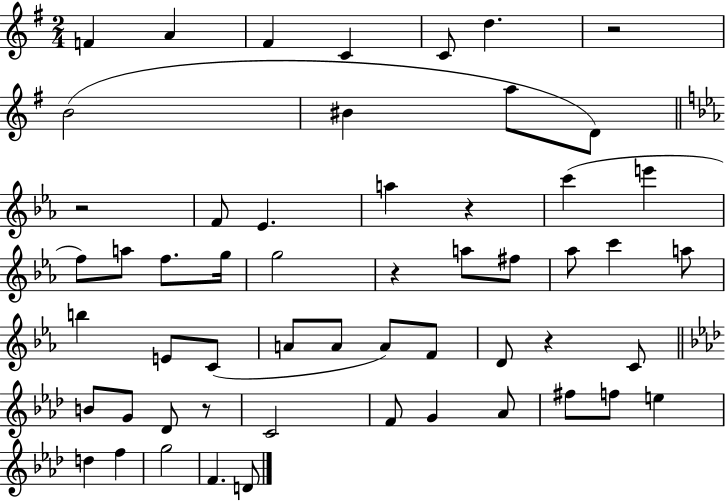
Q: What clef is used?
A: treble